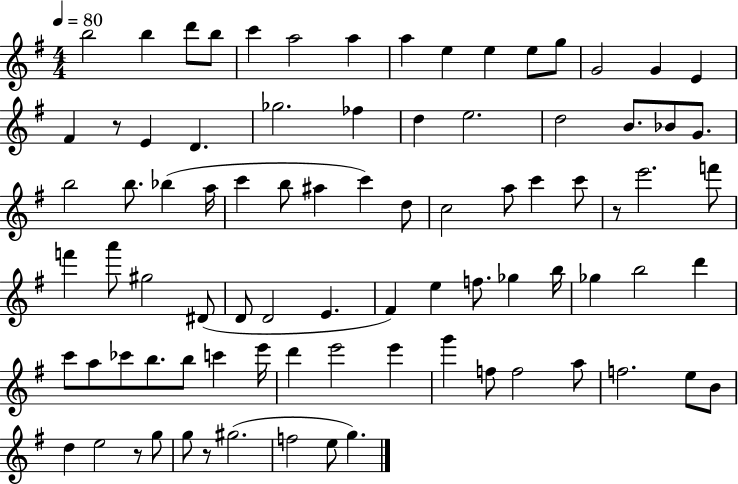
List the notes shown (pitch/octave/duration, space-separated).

B5/h B5/q D6/e B5/e C6/q A5/h A5/q A5/q E5/q E5/q E5/e G5/e G4/h G4/q E4/q F#4/q R/e E4/q D4/q. Gb5/h. Fb5/q D5/q E5/h. D5/h B4/e. Bb4/e G4/e. B5/h B5/e. Bb5/q A5/s C6/q B5/e A#5/q C6/q D5/e C5/h A5/e C6/q C6/e R/e E6/h. F6/e F6/q A6/e G#5/h D#4/e D4/e D4/h E4/q. F#4/q E5/q F5/e. Gb5/q B5/s Gb5/q B5/h D6/q C6/e A5/e Cb6/e B5/e. B5/e C6/q E6/s D6/q E6/h E6/q G6/q F5/e F5/h A5/e F5/h. E5/e B4/e D5/q E5/h R/e G5/e G5/e R/e G#5/h. F5/h E5/e G5/q.